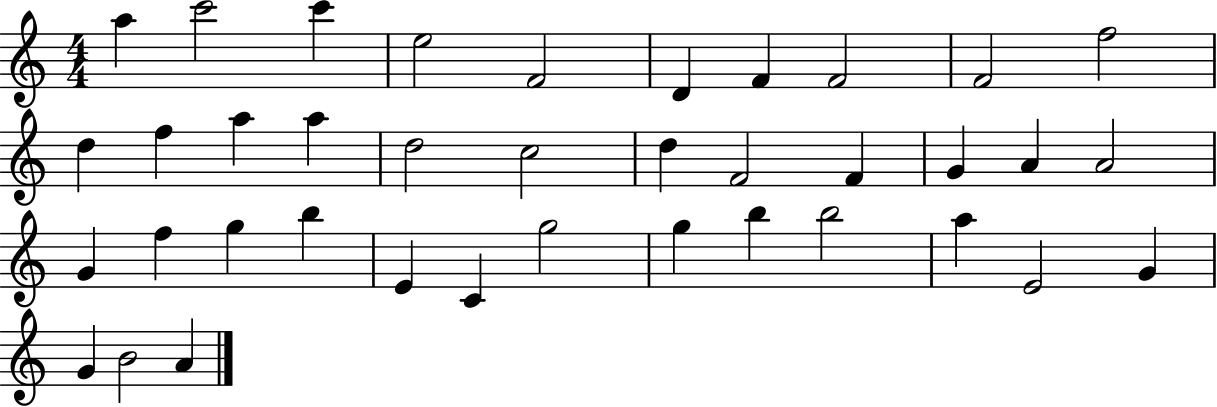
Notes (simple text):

A5/q C6/h C6/q E5/h F4/h D4/q F4/q F4/h F4/h F5/h D5/q F5/q A5/q A5/q D5/h C5/h D5/q F4/h F4/q G4/q A4/q A4/h G4/q F5/q G5/q B5/q E4/q C4/q G5/h G5/q B5/q B5/h A5/q E4/h G4/q G4/q B4/h A4/q